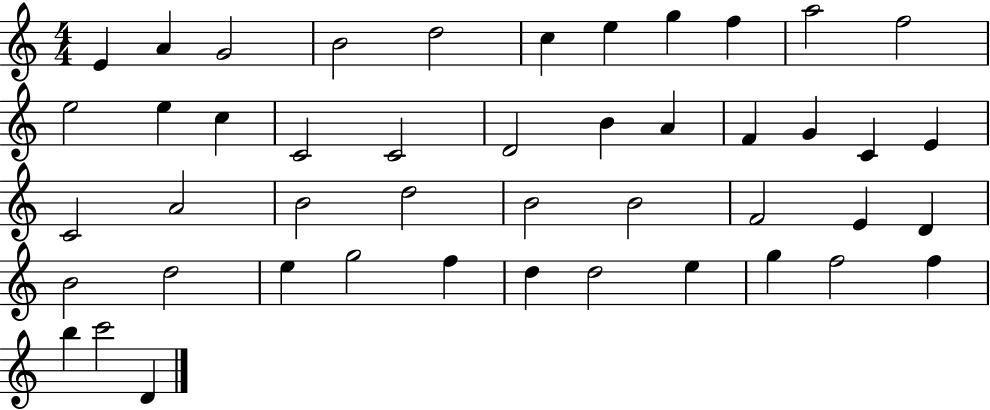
X:1
T:
M:4/4
L:1/8
K:C
E2 A2 G4 | B4 d4 | c2 e2 g2 f2 | a4 f4 |
e4 e2 c2 | C4 C4 | D4 B2 A2 | F2 G2 C2 E2 |
C4 A4 | B4 d4 | B4 B4 | F4 E2 D2 |
B4 d4 | e2 g4 f2 | d2 d4 e2 | g2 f4 f2 |
b2 c'4 D2 |]